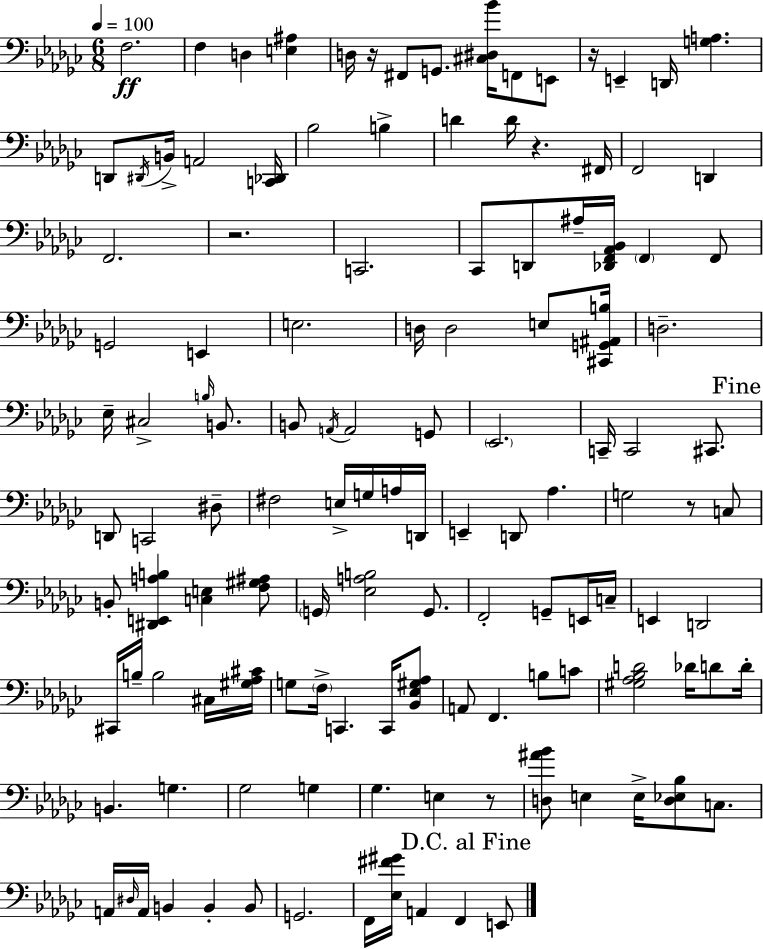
{
  \clef bass
  \numericTimeSignature
  \time 6/8
  \key ees \minor
  \tempo 4 = 100
  f2.\ff | f4 d4 <e ais>4 | d16 r16 fis,8 g,8. <cis dis bes'>16 f,8 e,8 | r16 e,4-- d,16 <g a>4. | \break d,8 \acciaccatura { dis,16 } b,16-> a,2 <c, des,>16 | bes2 b4-> | d'4 d'16 r4. fis,16 | f,2 d,4 | \break f,2. | r2. | c,2. | ces,8 d,8 ais16-- <des, f, aes, bes,>16 \parenthesize f,4 f,8 | \break g,2 e,4 | e2. | d16 d2 e8 <cis, g, ais, b>16 | d2.-- | \break ees16-- cis2-> \grace { b16 } b,8. | b,8 \acciaccatura { a,16 } a,2 g,8 | \parenthesize ees,2. | c,16-- c,2 cis,8. | \break \once \override Score.RehearsalMark.break-visibility = #begin-of-line-invisible \once \override Score.RehearsalMark.self-alignment-X = #RIGHT \mark "Fine" d,8 c,2 dis8-- | fis2 e16-> g16 a16 d,16 | e,4-- d,8 aes4. | g2 r8 c8 | \break b,8-. <dis, e, a b>4 <c e>4 <f gis ais>8 | \parenthesize g,16 <ees a b>2 g,8. | f,2-. g,8-- e,16 c16-- | e,4 d,2 | \break cis,16 b16-- b2 cis16 <gis aes cis'>16 | g8 \parenthesize f16-> c,4. c,16 <bes, ees gis aes>8 | a,8 f,4. b8 c'8 | <gis aes bes d'>2 des'16 d'8 d'16-. | \break b,4. g4. | ges2 g4 | ges4. e4 r8 | <d ais' bes'>8 e4 e16-> <d ees bes>8 c8. | \break a,16 \grace { dis16 } a,16 b,4 b,4-. b,8 | g,2. | f,16 <ees fis' gis'>16 a,4 f,4 e,8 | \once \override Score.RehearsalMark.break-visibility = #begin-of-line-invisible \once \override Score.RehearsalMark.self-alignment-X = #RIGHT \mark "D.C. al Fine" \bar "|."
}